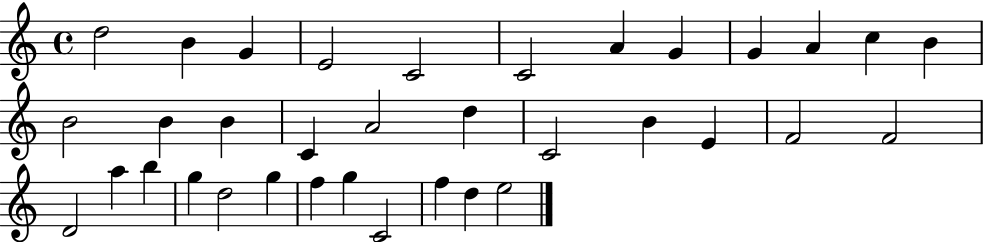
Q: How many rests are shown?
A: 0